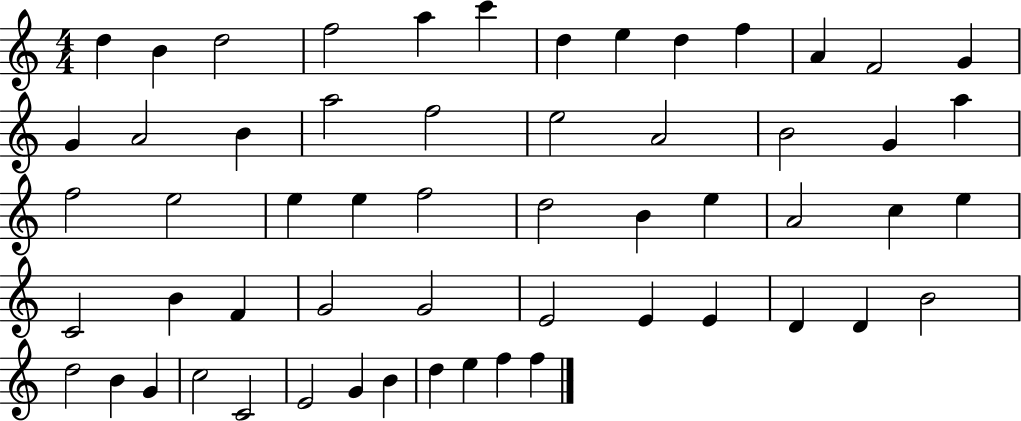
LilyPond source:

{
  \clef treble
  \numericTimeSignature
  \time 4/4
  \key c \major
  d''4 b'4 d''2 | f''2 a''4 c'''4 | d''4 e''4 d''4 f''4 | a'4 f'2 g'4 | \break g'4 a'2 b'4 | a''2 f''2 | e''2 a'2 | b'2 g'4 a''4 | \break f''2 e''2 | e''4 e''4 f''2 | d''2 b'4 e''4 | a'2 c''4 e''4 | \break c'2 b'4 f'4 | g'2 g'2 | e'2 e'4 e'4 | d'4 d'4 b'2 | \break d''2 b'4 g'4 | c''2 c'2 | e'2 g'4 b'4 | d''4 e''4 f''4 f''4 | \break \bar "|."
}